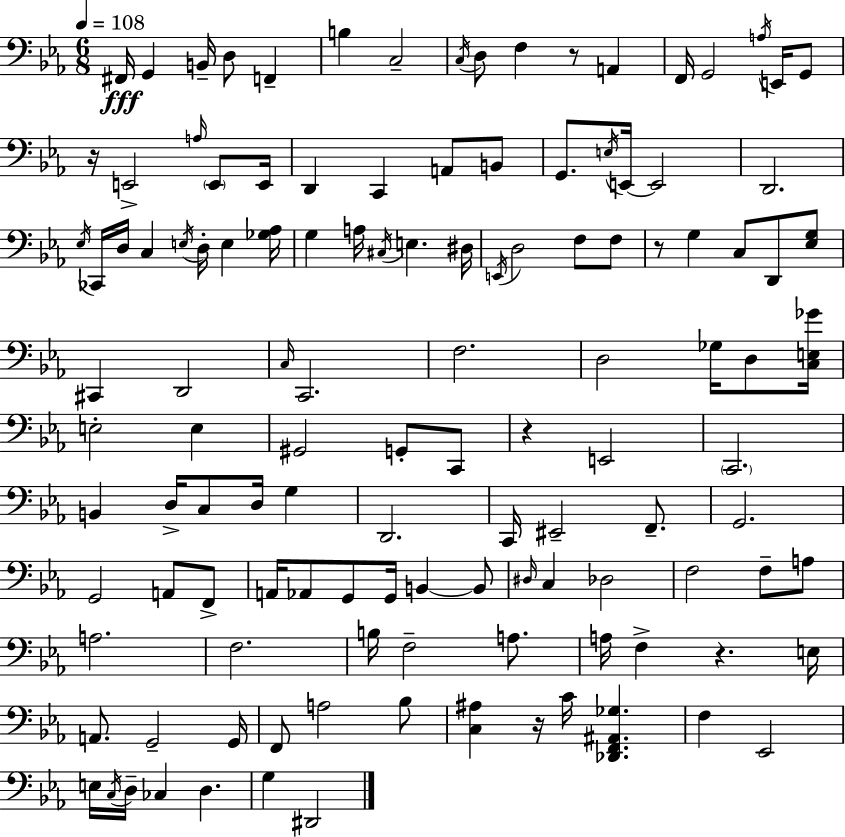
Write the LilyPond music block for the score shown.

{
  \clef bass
  \numericTimeSignature
  \time 6/8
  \key c \minor
  \tempo 4 = 108
  fis,16\fff g,4 b,16-- d8 f,4-- | b4 c2-- | \acciaccatura { c16 } d8 f4 r8 a,4 | f,16 g,2 \acciaccatura { a16 } e,16 g,8 | \break r16 e,2-> \grace { a16 } \parenthesize e,8 e,16 | d,4 c,4 a,8 b,8 | g,8. \acciaccatura { e16 } e,16~ e,2 | d,2. | \break \acciaccatura { ees16 } ces,16 d16 c4 \acciaccatura { e16 } d16-. e4 <ges aes>16 | g4 a16 \acciaccatura { cis16 } e4. dis16 | \acciaccatura { e,16 } d2 f8 f8 | r8 g4 c8 d,8 <ees g>8 | \break cis,4 d,2 | \grace { c16 } c,2. | f2. | d2 ges16 d8 <c e ges'>16 | \break e2-. e4 | gis,2 g,8-. c,8 | r4 e,2 | \parenthesize c,2. | \break b,4 d16-> c8 d16 g4 | d,2. | c,16 eis,2-- f,8.-- | g,2. | \break g,2 a,8 f,8-> | a,16 aes,8 g,8 g,16 b,4~ b,8 | \grace { dis16 } c4 des2 | f2 f8-- a8 | \break a2. | f2. | b16 f2-- a8. | a16 f4-> r4. e16 | \break a,8. g,2-- g,16 | f,8 a2 bes8 | <c ais>4 r16 c'16 <des, f, ais, ges>4. | f4 ees,2 | \break e16 \acciaccatura { c16 } d16-- ces4 d4. | g4 dis,2 | \bar "|."
}